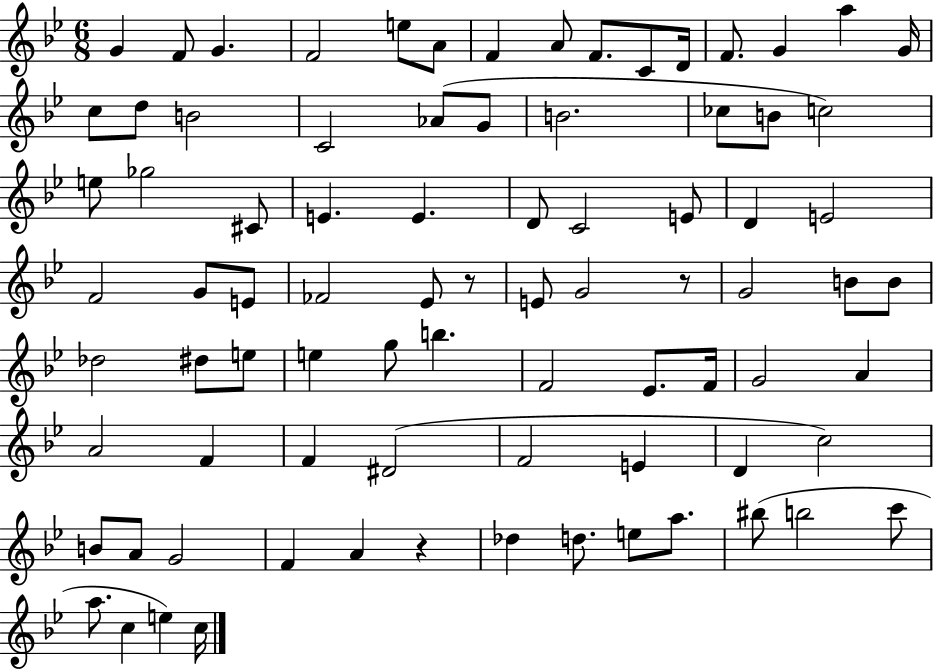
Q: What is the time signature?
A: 6/8